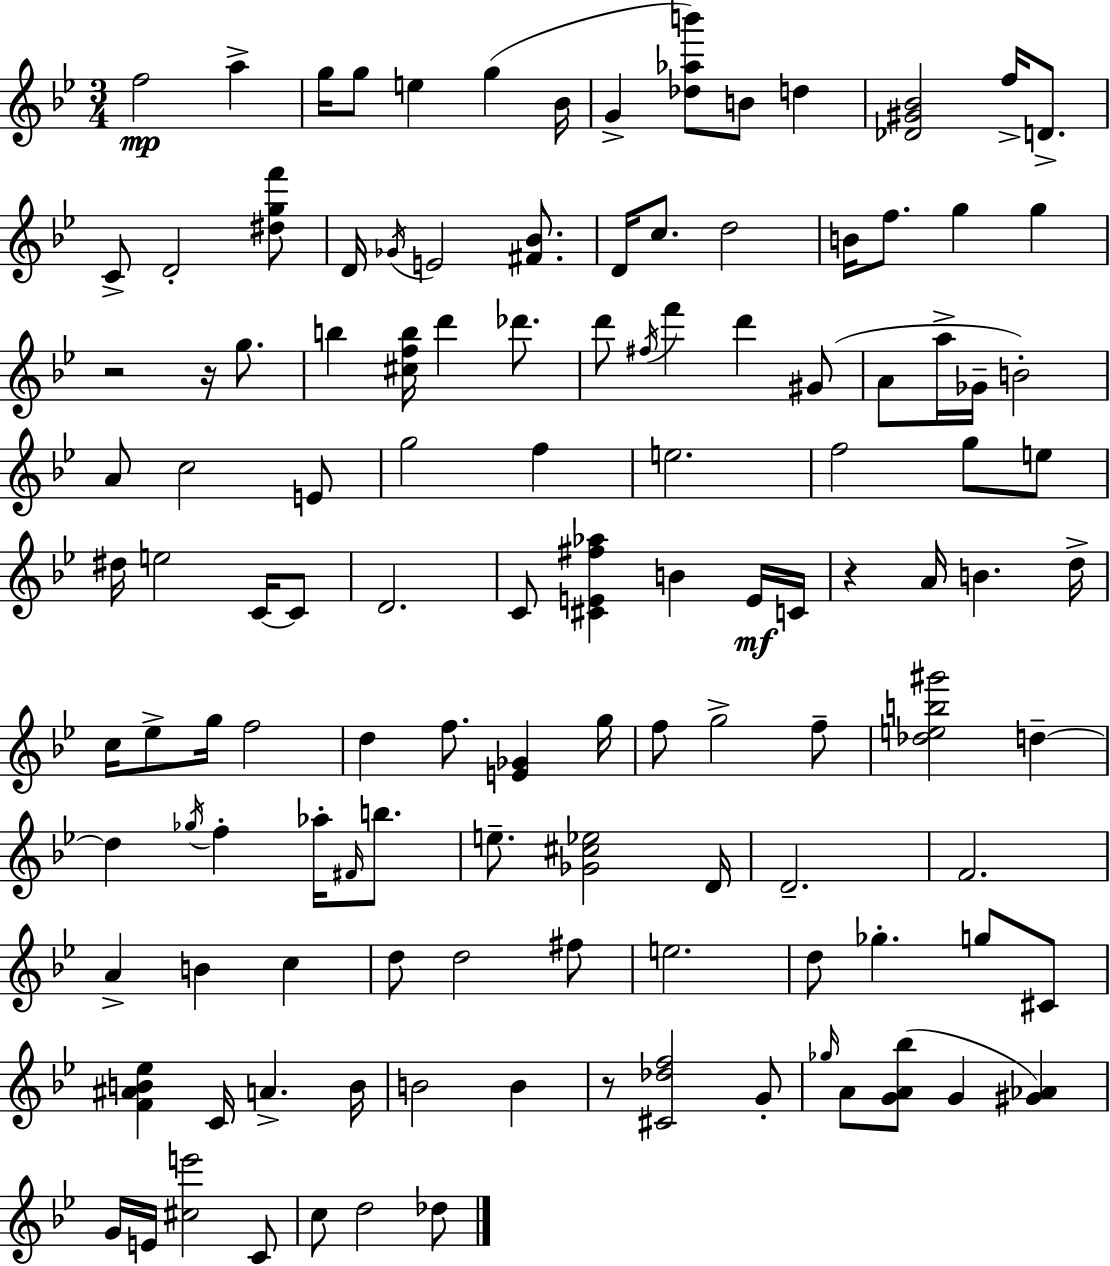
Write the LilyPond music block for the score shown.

{
  \clef treble
  \numericTimeSignature
  \time 3/4
  \key bes \major
  f''2\mp a''4-> | g''16 g''8 e''4 g''4( bes'16 | g'4-> <des'' aes'' b'''>8) b'8 d''4 | <des' gis' bes'>2 f''16-> d'8.-> | \break c'8-> d'2-. <dis'' g'' f'''>8 | d'16 \acciaccatura { ges'16 } e'2 <fis' bes'>8. | d'16 c''8. d''2 | b'16 f''8. g''4 g''4 | \break r2 r16 g''8. | b''4 <cis'' f'' b''>16 d'''4 des'''8. | d'''8 \acciaccatura { fis''16 } f'''4 d'''4 gis'8( | a'8 a''16-> ges'16-- b'2-.) | \break a'8 c''2 e'8 | g''2 f''4 | e''2. | f''2 g''8 e''8 | \break dis''16 e''2 c'16~ c'8 | d'2. | c'8 <cis' e' fis'' aes''>4 b'4 e'16\mf c'16 | r4 a'16 b'4. d''16-> | \break c''16 ees''8-> g''16 f''2 | d''4 f''8. <e' ges'>4 g''16 | f''8 g''2-> f''8-- | <des'' e'' b'' gis'''>2 d''4--~ | \break d''4 \acciaccatura { ges''16 } f''4-. aes''16-. \grace { fis'16 } b''8. | e''8.-- <ges' cis'' ees''>2 d'16 | d'2.-- | f'2. | \break a'4-> b'4 c''4 | d''8 d''2 fis''8 | e''2. | d''8 ges''4.-. g''8 cis'8 | \break <f' ais' b' ees''>4 c'16 a'4.-> b'16 | b'2 b'4 | r8 <cis' des'' f''>2 g'8-. | \grace { ges''16 } a'8 <g' a' bes''>8( g'4 <gis' aes'>4) | \break g'16 e'16 <cis'' e'''>2 c'8 | c''8 d''2 des''8 | \bar "|."
}